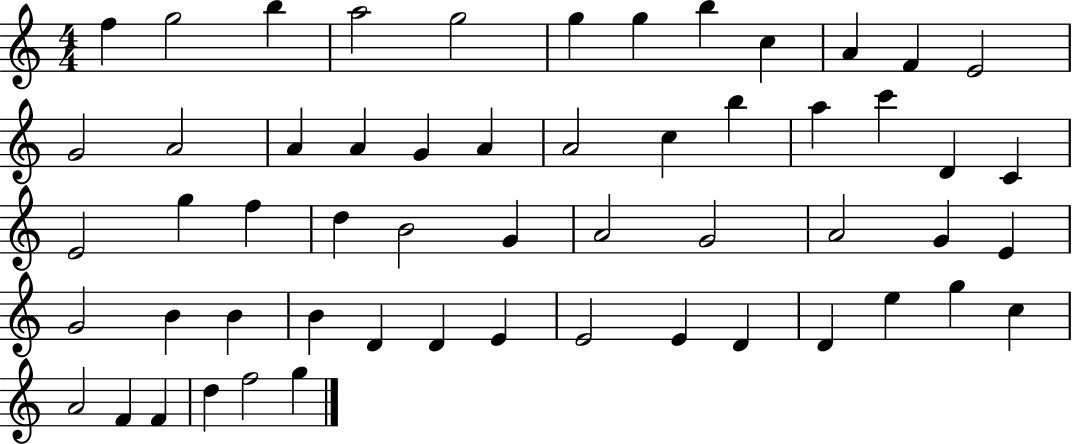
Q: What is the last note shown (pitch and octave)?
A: G5